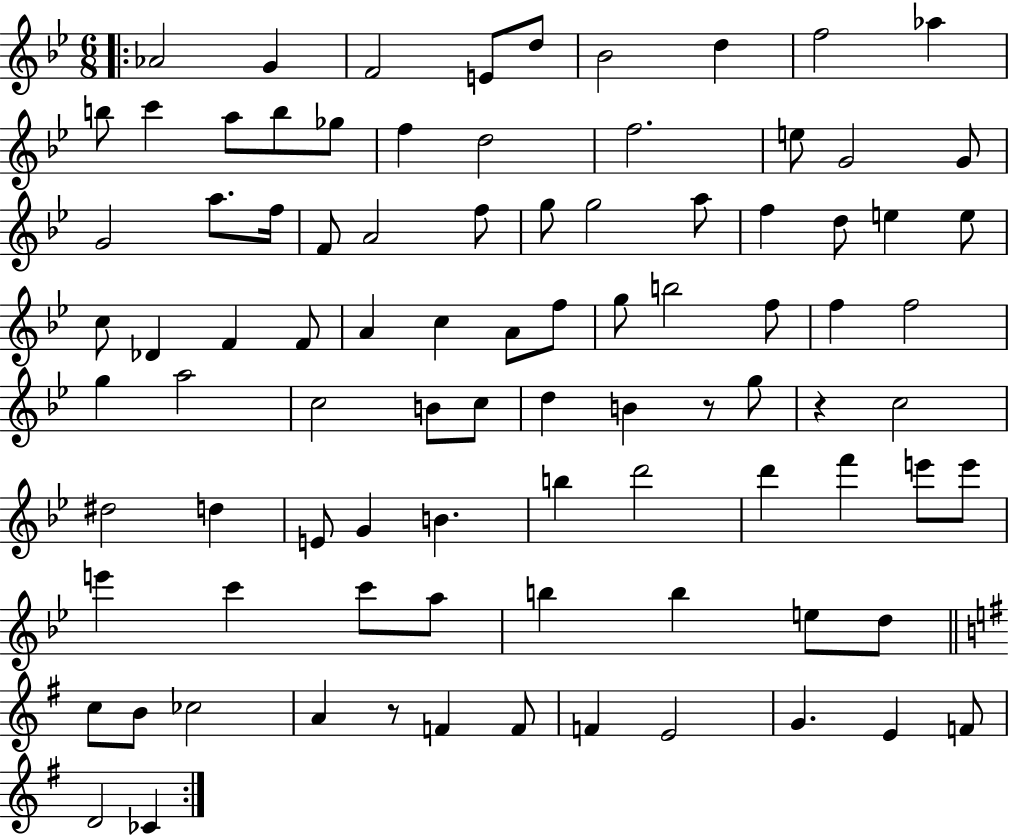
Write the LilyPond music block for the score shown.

{
  \clef treble
  \numericTimeSignature
  \time 6/8
  \key bes \major
  \repeat volta 2 { \bar ".|:" aes'2 g'4 | f'2 e'8 d''8 | bes'2 d''4 | f''2 aes''4 | \break b''8 c'''4 a''8 b''8 ges''8 | f''4 d''2 | f''2. | e''8 g'2 g'8 | \break g'2 a''8. f''16 | f'8 a'2 f''8 | g''8 g''2 a''8 | f''4 d''8 e''4 e''8 | \break c''8 des'4 f'4 f'8 | a'4 c''4 a'8 f''8 | g''8 b''2 f''8 | f''4 f''2 | \break g''4 a''2 | c''2 b'8 c''8 | d''4 b'4 r8 g''8 | r4 c''2 | \break dis''2 d''4 | e'8 g'4 b'4. | b''4 d'''2 | d'''4 f'''4 e'''8 e'''8 | \break e'''4 c'''4 c'''8 a''8 | b''4 b''4 e''8 d''8 | \bar "||" \break \key e \minor c''8 b'8 ces''2 | a'4 r8 f'4 f'8 | f'4 e'2 | g'4. e'4 f'8 | \break d'2 ces'4 | }
}